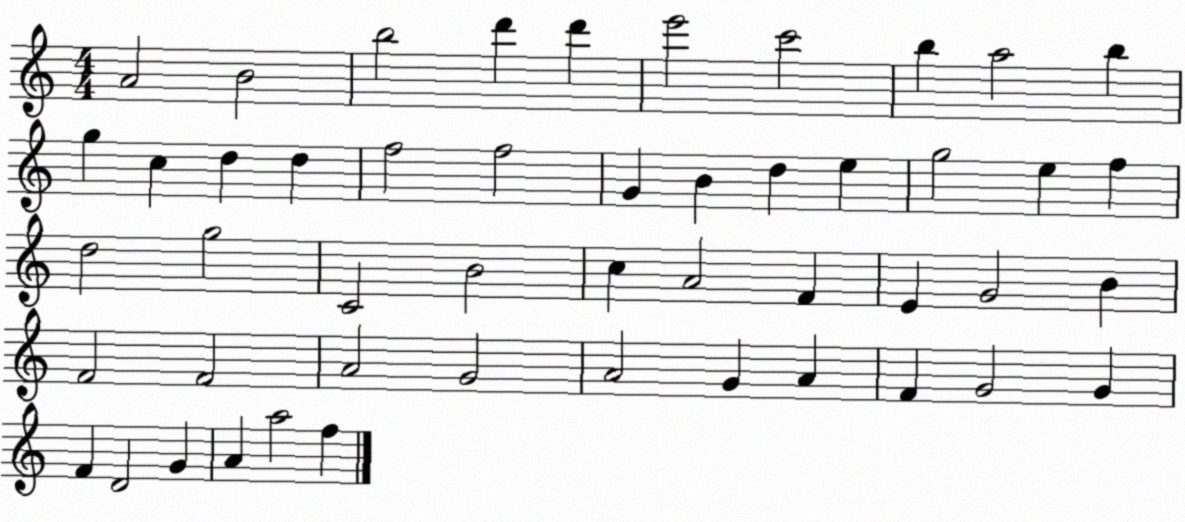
X:1
T:
M:4/4
L:1/8
K:C
A4 B4 | b4 d'2 d'2 | e'4 c'4 | b2 a4 b2 |
g2 c2 d2 d2 | f4 f4 | G2 B2 d2 e2 | g4 e2 f2 |
d4 g4 | C4 B4 | c2 A4 F2 | E2 G4 B2 |
F4 F4 | A4 G4 | A4 G2 A2 | F2 G4 G2 |
F2 D4 G2 | A2 a4 f2 |]